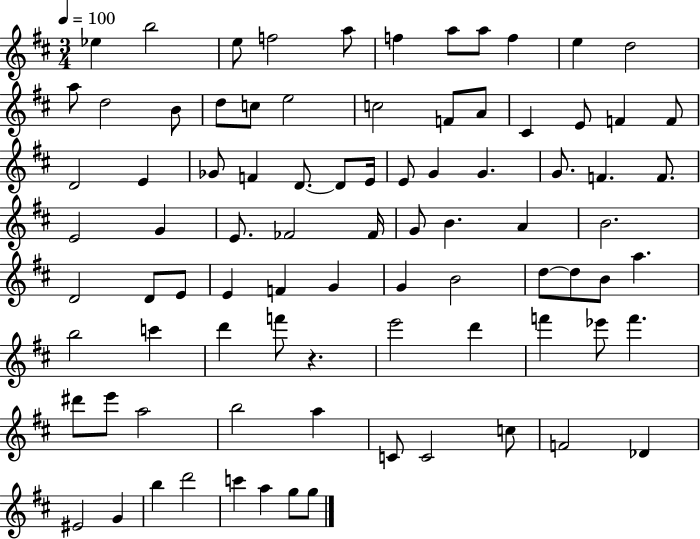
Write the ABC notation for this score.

X:1
T:
M:3/4
L:1/8
Q:1/4=100
K:D
_e2 b4 | e =f4 a | =f2 a a =f2 | e2 d4 |
a d4 B | d =c e4 | =c4 =F A | C2 E =F2 =F |
D4 E2 | _G =F2 D3/2- D E/2 | E G2 G3 | G3/2 =F3 =F3/2 |
E4 G2 | E3/2 _F4 _F/2 | G B3 A2 | B6 |
D4 D E | E2 =F2 G2 | G2 B4 | d- d B a3 |
b4 =c'2 | d'2 =f' z3 | e'4 d'2 | =f'2 _e' =f'3 |
^d' e' a4 | b4 a2 | =C =C4 =c | =F4 _D2 |
^E4 G2 | b2 d'4 | =c'2 a2 g g |]